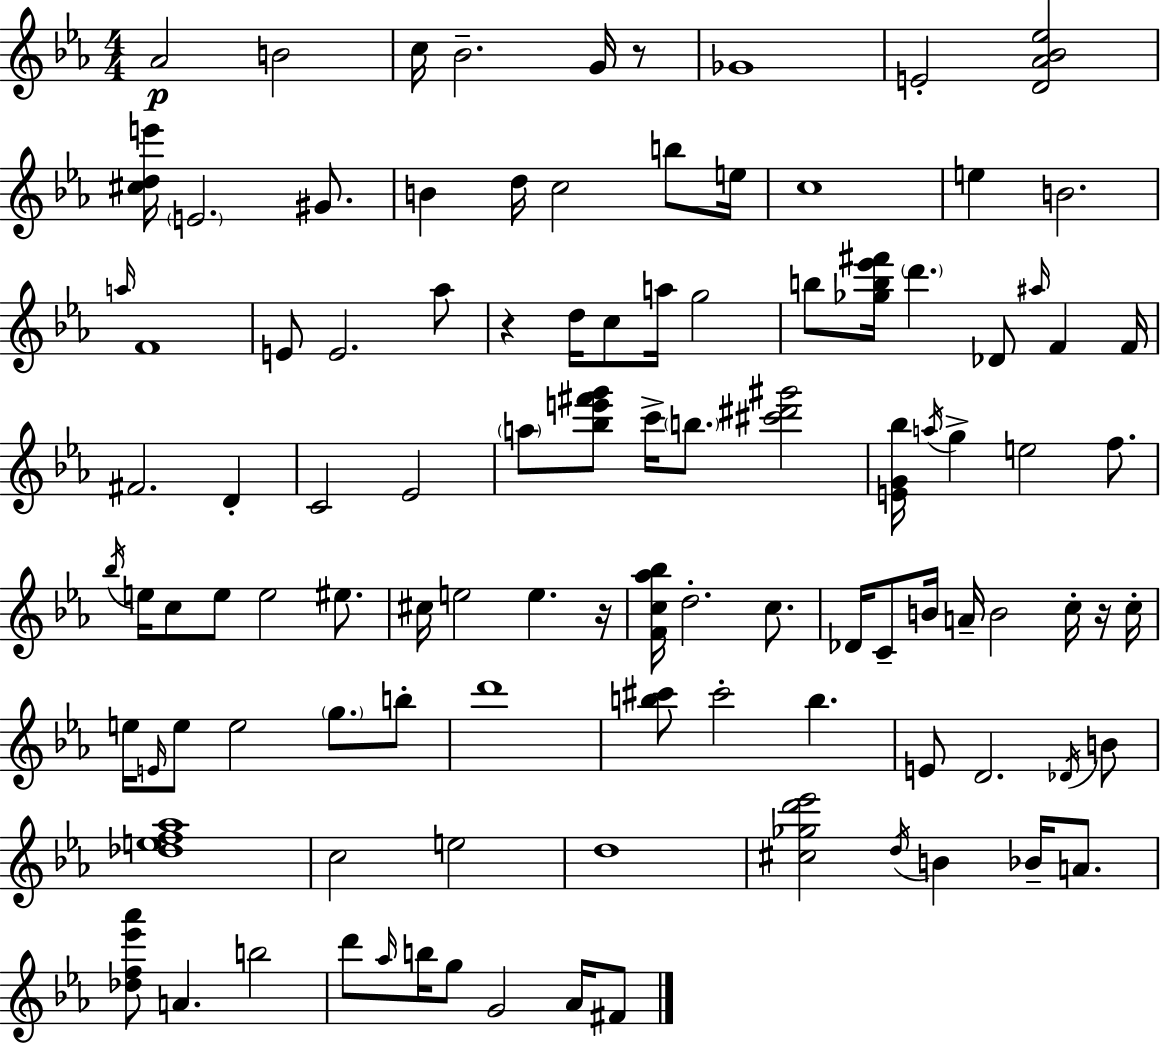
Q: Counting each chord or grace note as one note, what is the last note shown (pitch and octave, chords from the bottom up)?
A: F#4